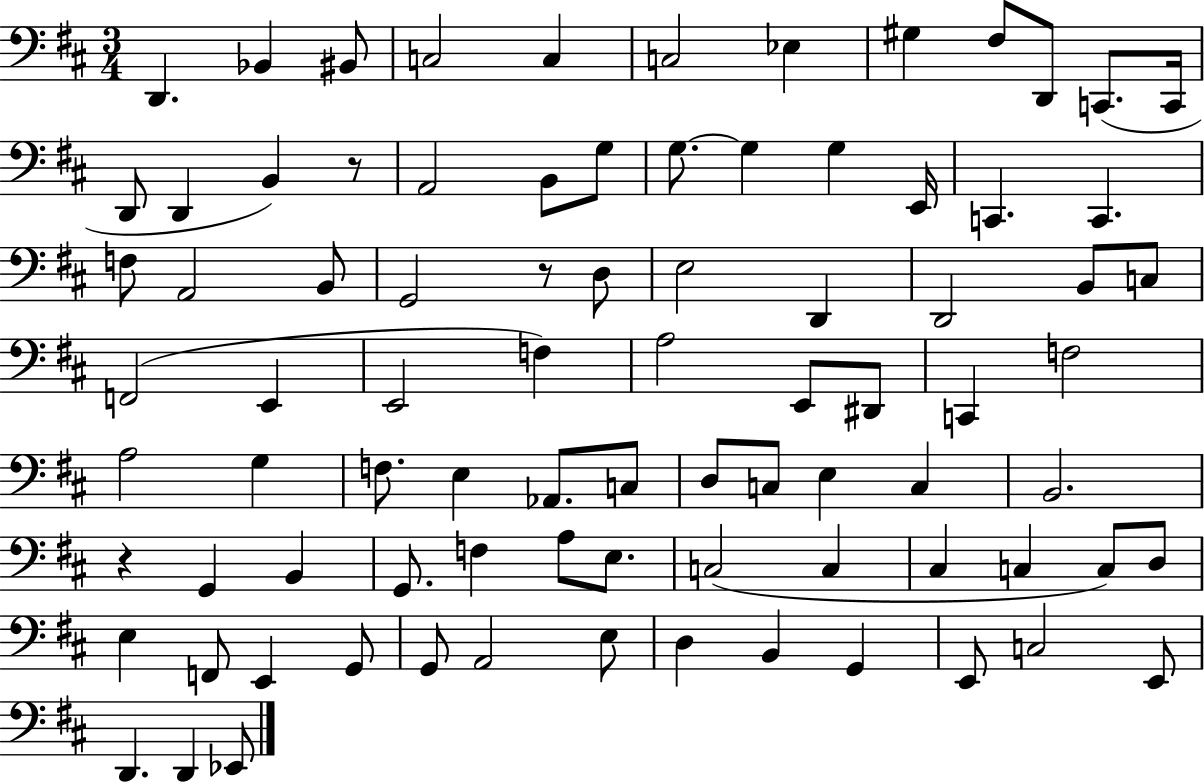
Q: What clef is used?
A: bass